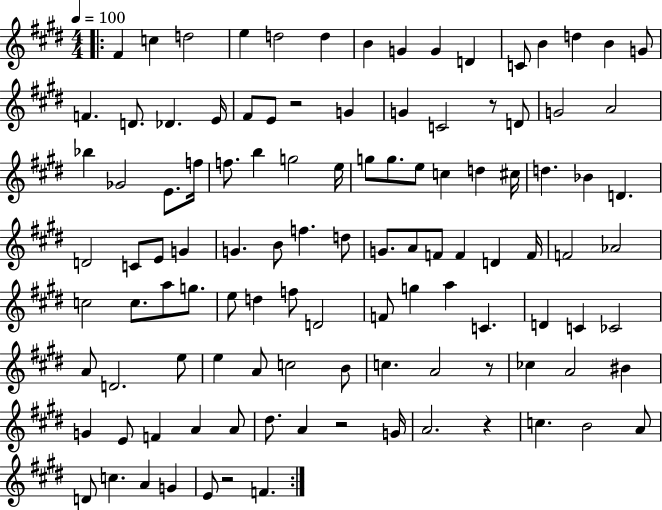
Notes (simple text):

F#4/q C5/q D5/h E5/q D5/h D5/q B4/q G4/q G4/q D4/q C4/e B4/q D5/q B4/q G4/e F4/q. D4/e. Db4/q. E4/s F#4/e E4/e R/h G4/q G4/q C4/h R/e D4/e G4/h A4/h Bb5/q Gb4/h E4/e. F5/s F5/e. B5/q G5/h E5/s G5/e G5/e. E5/e C5/q D5/q C#5/s D5/q. Bb4/q D4/q. D4/h C4/e E4/e G4/q G4/q. B4/e F5/q. D5/e G4/e. A4/e F4/e F4/q D4/q F4/s F4/h Ab4/h C5/h C5/e. A5/e G5/e. E5/e D5/q F5/e D4/h F4/e G5/q A5/q C4/q. D4/q C4/q Cb4/h A4/e D4/h. E5/e E5/q A4/e C5/h B4/e C5/q. A4/h R/e Cb5/q A4/h B#4/q G4/q E4/e F4/q A4/q A4/e D#5/e. A4/q R/h G4/s A4/h. R/q C5/q. B4/h A4/e D4/e C5/q. A4/q G4/q E4/e R/h F4/q.